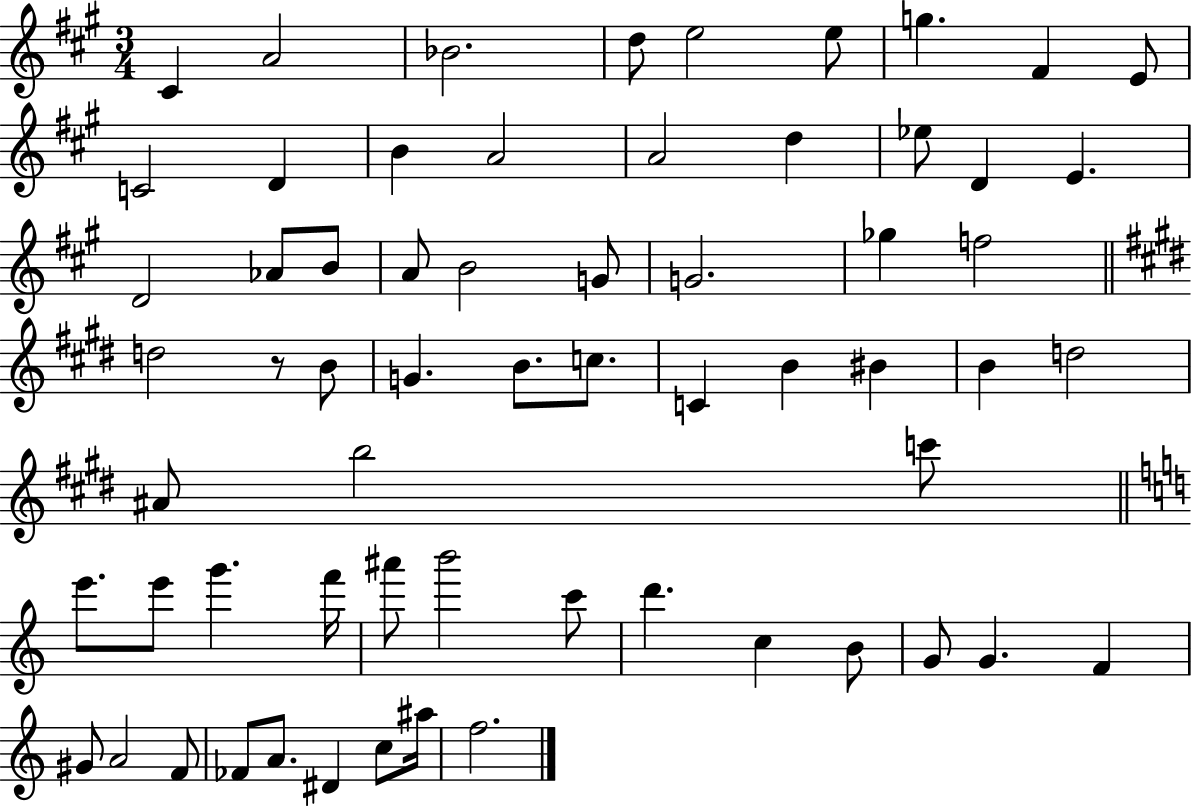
C#4/q A4/h Bb4/h. D5/e E5/h E5/e G5/q. F#4/q E4/e C4/h D4/q B4/q A4/h A4/h D5/q Eb5/e D4/q E4/q. D4/h Ab4/e B4/e A4/e B4/h G4/e G4/h. Gb5/q F5/h D5/h R/e B4/e G4/q. B4/e. C5/e. C4/q B4/q B#4/q B4/q D5/h A#4/e B5/h C6/e E6/e. E6/e G6/q. F6/s A#6/e B6/h C6/e D6/q. C5/q B4/e G4/e G4/q. F4/q G#4/e A4/h F4/e Fb4/e A4/e. D#4/q C5/e A#5/s F5/h.